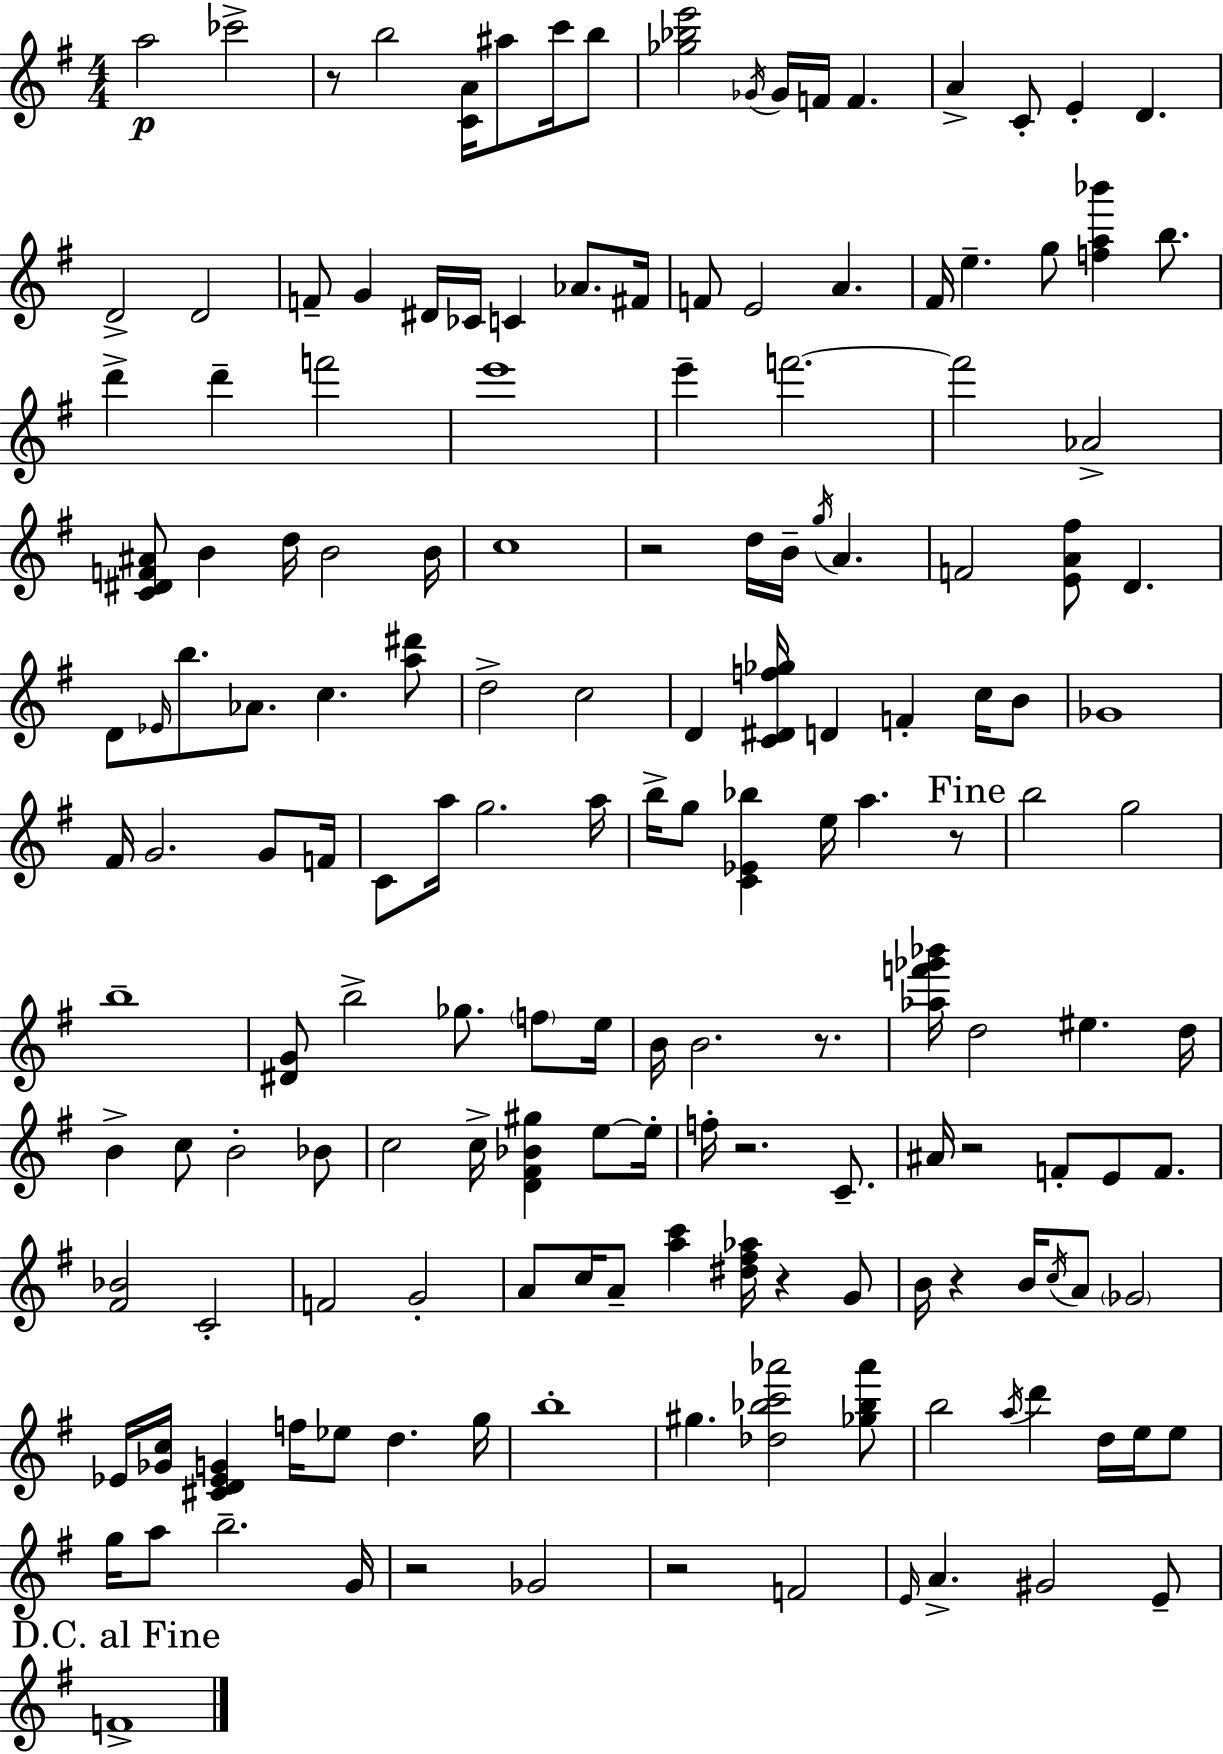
X:1
T:
M:4/4
L:1/8
K:G
!p!a4 !accent!_c'4 | z b4 [CA]/2 ^a c'/2 b | [_g_be']4 {/_G/2} _G/2 =F/2 =F3 | !accent!A2 .C .E2 D3 |
!accent!D4 D4 | !tenuto!=F G2 ^D/2 _C/2 =C2 _A3/2 ^F/2 | =F E4 A3 | F/2 !tenuto!e3 g [=fa_b']2 =b3/2 |
!accent!d'2 !tenuto!d'2 =f'4 | e'8 | !tenuto!e'2 =f'6- | =f'4 !accent!_A4 |
[C^D=F^A] B2 =d/2 B4 B/2 | c8 | z4 d/2 !tenuto!B/2 {/g/2} A3 | =F4 [EA^f] D3 |
D {_E/2} b3/2 _A3/2 c3 [=a^d'] | !accent!d4 c4 | D2 [C^D=f_g]/2 =D2 .=F2 c/2 B | _G8 |
F/2 G6 G =F/2 | C a/2 g6 a/2 | !accent!b/2 g [C_E_b]2 =e/2 a3 z "^Fine"| b4 g4 |
!tenuto!b8 | [^DG] !accent!b4 _g3/2 =f e/2 | B/2 B6 z3/2 | [_a=f'_g'_b']/2 d4 ^e3 d/2 |
!accent!B2 c .B4 _B | c4 !accent!c/2 [DF_B^g]2 e- .e/2 | .=f/2 z6 !tenuto!C3/2 | ^A/2 z4 .=F E =F3/2 |
[F_B]4 .C4 | =F4 .G4 | A c/2 !tenuto!A [ac']2 [^df_a]/2 z2 G | B/2 z2 B/2 {/c/2} A _G4 |
_E/2 [_Gc]/2 [^CD_E=G]2 =f/2 _e d3 =g/2 | .b8 | ^g3 [_d_bc'_a']4 [_g_b_a'] | b4 {/a/2} d'2 d/2 e/2 e |
g/2 a !tenuto!b6 G/2 | z4 _G4 | z4 =F4 | {E/2} !accent!A3 ^G4 !tenuto!E |
!accent!=F8 "^D.C. al Fine"|]